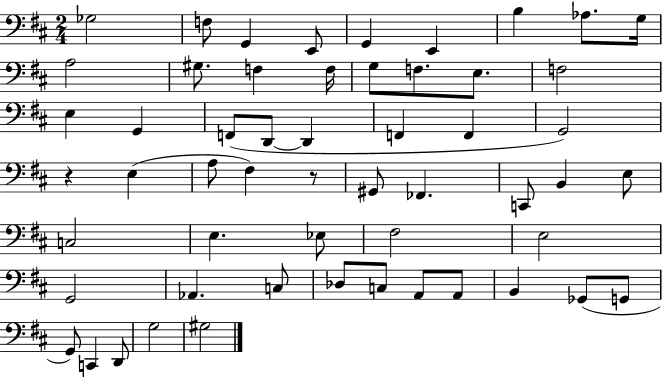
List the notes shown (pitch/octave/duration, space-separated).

Gb3/h F3/e G2/q E2/e G2/q E2/q B3/q Ab3/e. G3/s A3/h G#3/e. F3/q F3/s G3/e F3/e. E3/e. F3/h E3/q G2/q F2/e D2/e D2/q F2/q F2/q G2/h R/q E3/q A3/e F#3/q R/e G#2/e Fb2/q. C2/e B2/q E3/e C3/h E3/q. Eb3/e F#3/h E3/h G2/h Ab2/q. C3/e Db3/e C3/e A2/e A2/e B2/q Gb2/e G2/e G2/e C2/q D2/e G3/h G#3/h